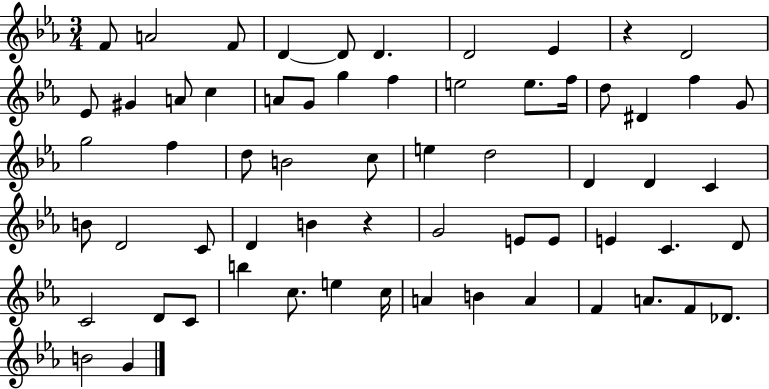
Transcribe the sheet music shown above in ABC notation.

X:1
T:
M:3/4
L:1/8
K:Eb
F =A4 F | D2- D D3 | D4 E2 | z2 D4 |
E ^G2 =A c2 | =A G g2 f2 | =e4 =e3/2 f/2 | d ^D2 f2 G |
g4 f2 | d =B4 c | =e2 d4 | D2 D2 C2 |
=B D4 C | D2 =B2 z2 | G4 =E =E | =E2 C3 D |
C4 D C | =b2 c3/2 =e2 c/2 | =A2 =B2 =A2 | F2 =A3/2 F _D3/2 |
=B4 G2 |]